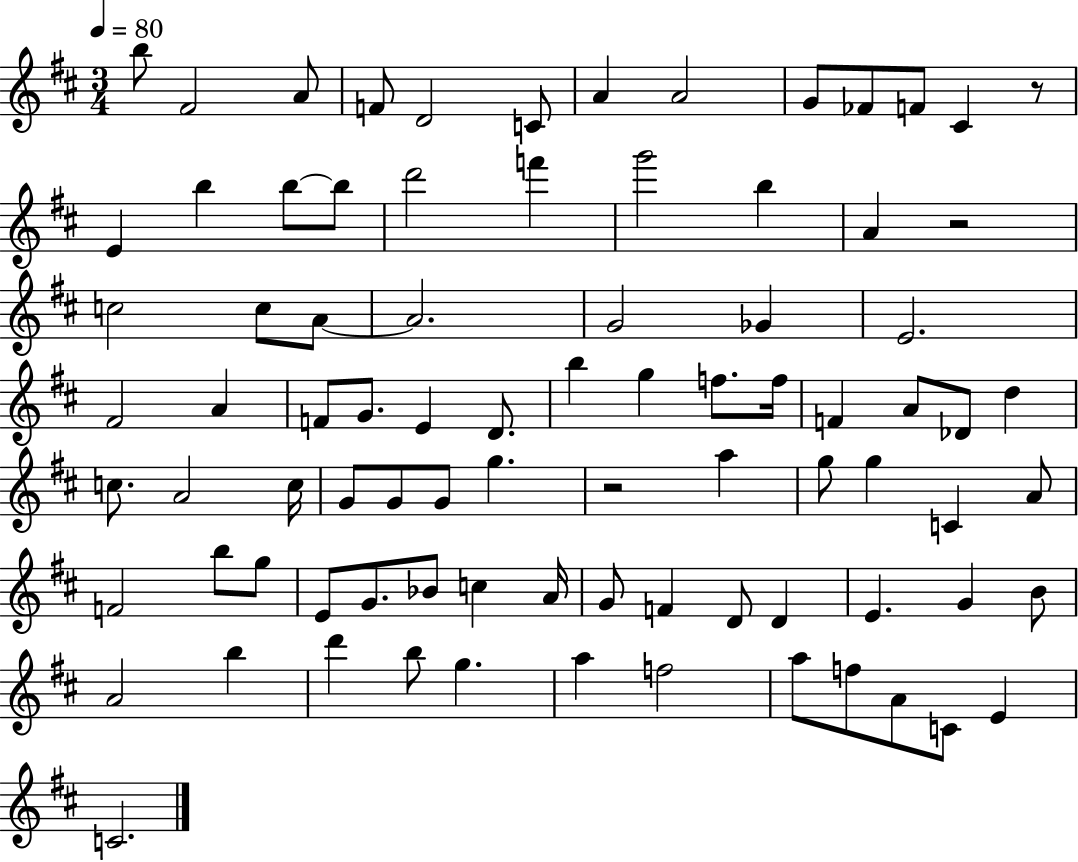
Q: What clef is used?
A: treble